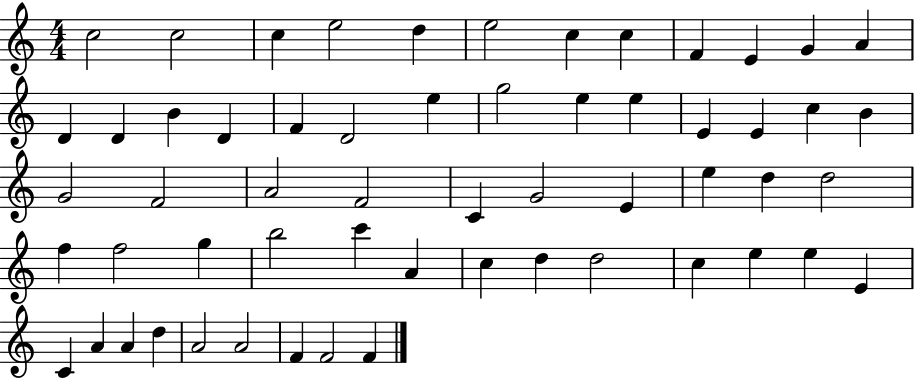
{
  \clef treble
  \numericTimeSignature
  \time 4/4
  \key c \major
  c''2 c''2 | c''4 e''2 d''4 | e''2 c''4 c''4 | f'4 e'4 g'4 a'4 | \break d'4 d'4 b'4 d'4 | f'4 d'2 e''4 | g''2 e''4 e''4 | e'4 e'4 c''4 b'4 | \break g'2 f'2 | a'2 f'2 | c'4 g'2 e'4 | e''4 d''4 d''2 | \break f''4 f''2 g''4 | b''2 c'''4 a'4 | c''4 d''4 d''2 | c''4 e''4 e''4 e'4 | \break c'4 a'4 a'4 d''4 | a'2 a'2 | f'4 f'2 f'4 | \bar "|."
}